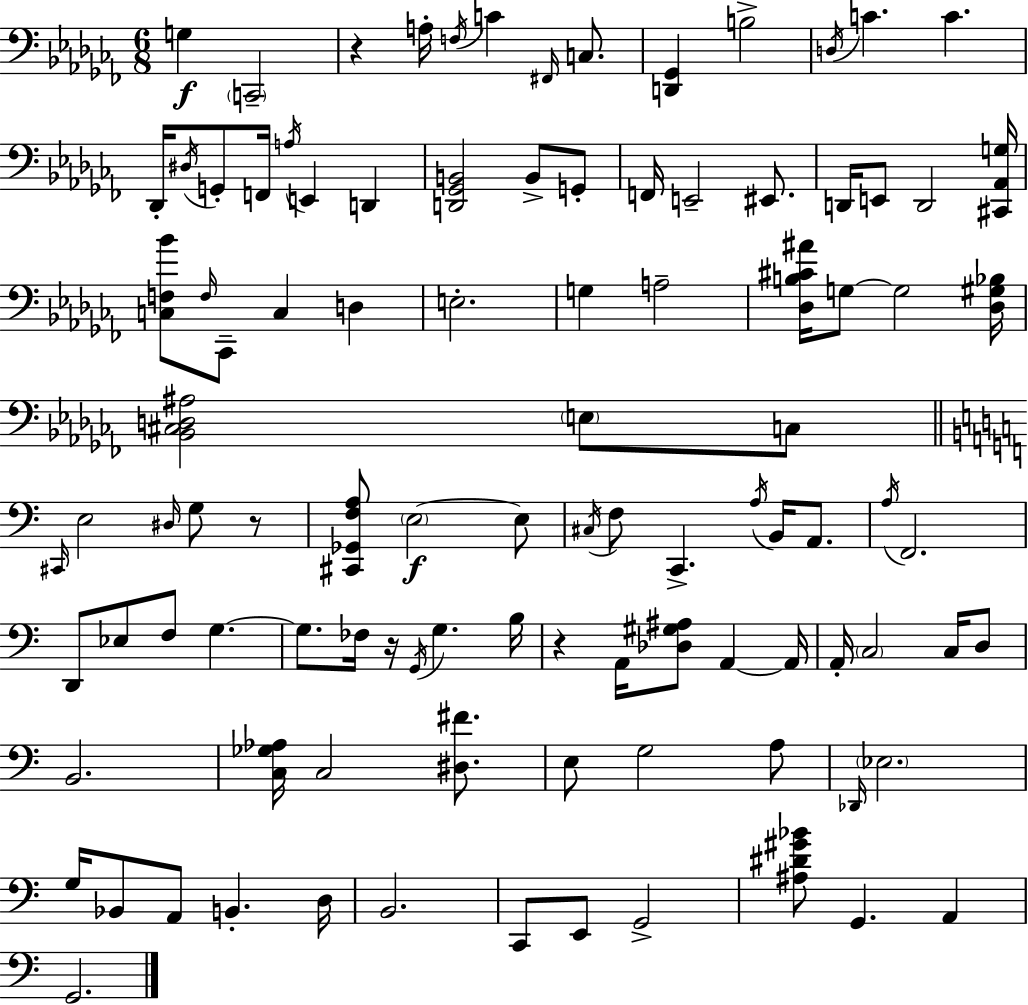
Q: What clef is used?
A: bass